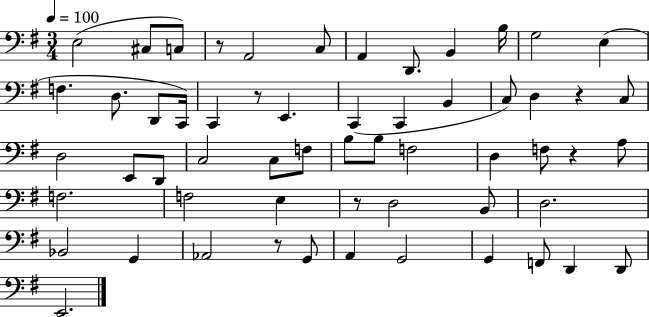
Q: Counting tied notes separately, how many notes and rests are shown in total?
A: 58